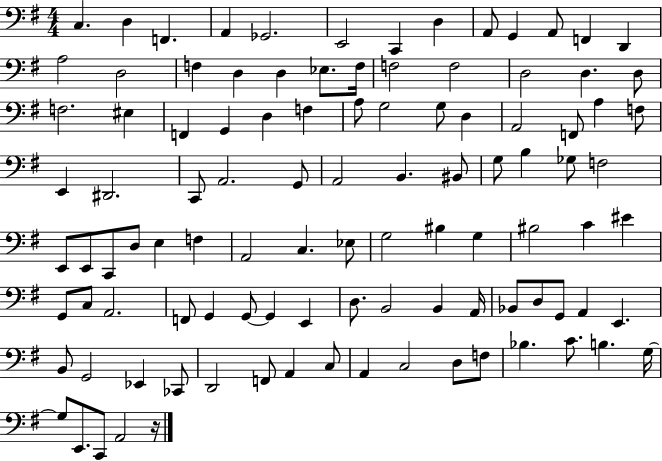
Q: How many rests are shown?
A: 1